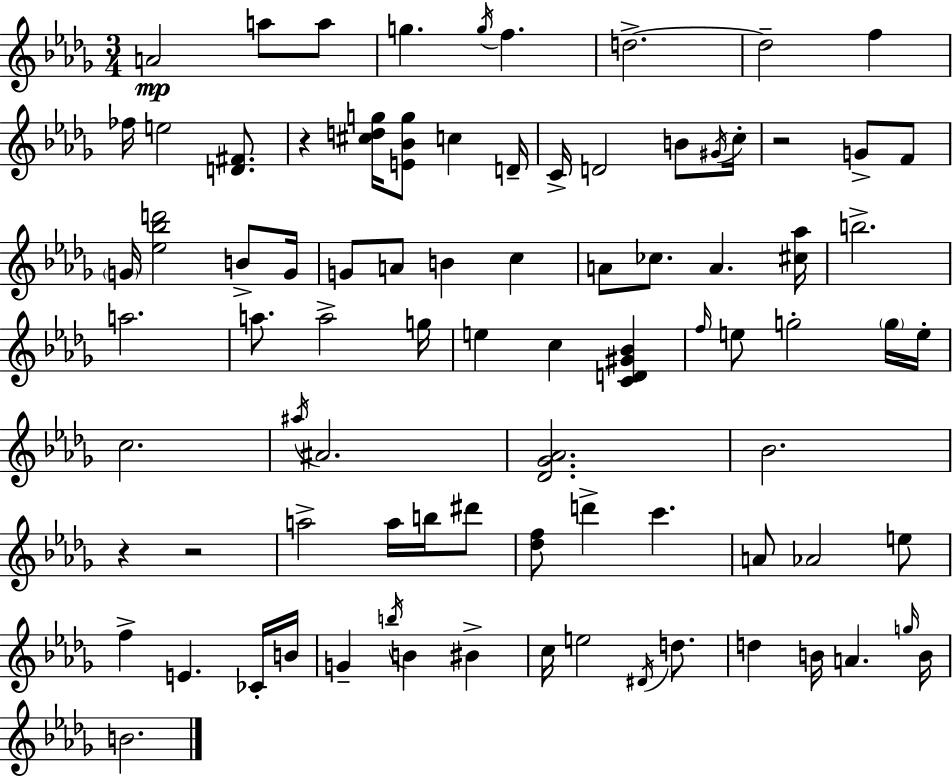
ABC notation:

X:1
T:
M:3/4
L:1/8
K:Bbm
!mp!=A4 =a =a | =g3 {/=g/2} f3 | !accent!=d6- | !tenuto!=d4 f2 |
_f/2 =e4 [=D^F]3/2 | z2 [^c=d=g]/2 [=EB=g] =c2 !tenuto!=D/2 | !accent!C/2 =D4 =B {/^G/2} .c/2 | z4 !accent!=G F |
=G/2 [eb=d']4 !accent!=B =G/2 | =G =A =B2 c2 | =A _c3/2 =A3 [^c_a]/2 | !accent!=b6 |
=a6 | =a3/2 !accent!=a4 =g/2 | =e2 c2 [C=D^GB]2 | {f/2} =e .=g4 =g/2 .=e/2 |
c6 | {/^a/2} ^A6 | [DGA]6 | B6 |
z2 z4 | !accent!=a4 =a/2 =b/2 ^d' | [df] !accent!=d'2 c'3 | =A _A4 =e |
!accent!f2 =E3 ._C/2 =B/2 | !tenuto!=G2 {/=b/2} =B2 !accent!^B2 | c/2 =e4 {/^D/2} =d3/2 | =d2 =B/2 =A3 {=g/2} =B/2 |
=B6 |]